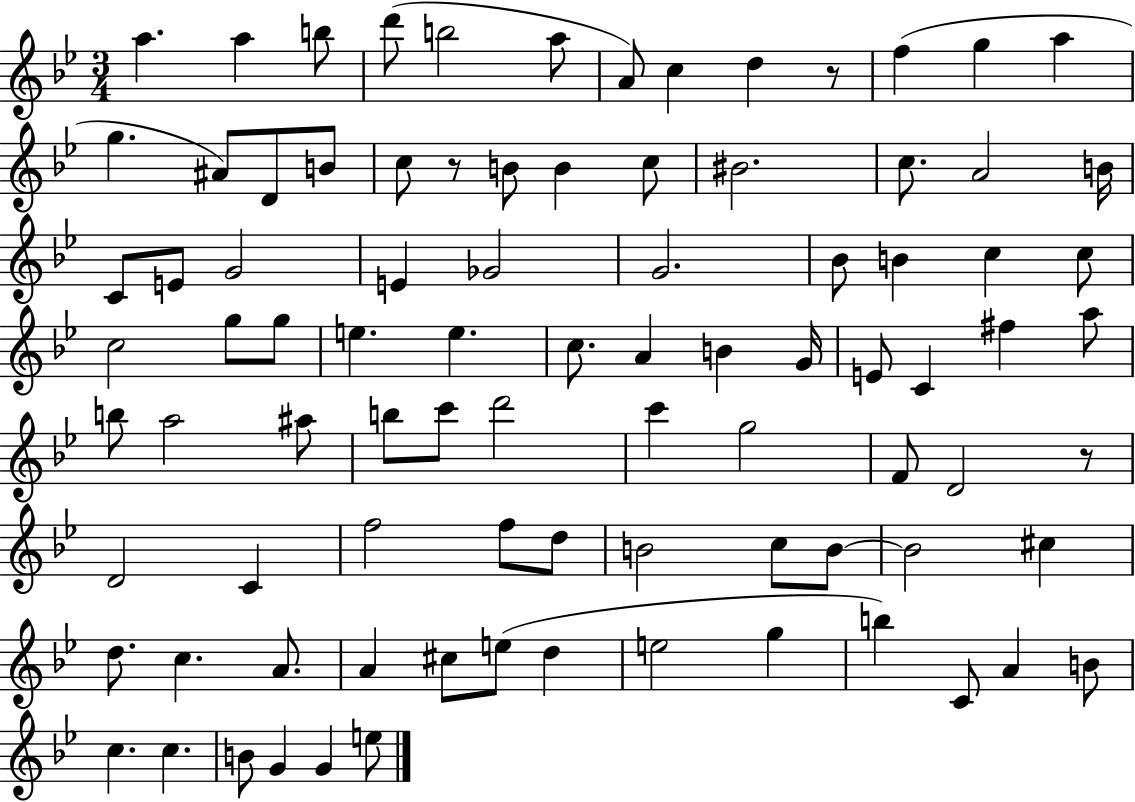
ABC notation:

X:1
T:
M:3/4
L:1/8
K:Bb
a3 a2 =b | (d' =b4 a | A) c2 d2 z | (f2 g2 a2 |
g3 ^A) D =B | c z =B =B2 c | ^B6 | c3/2 A4 =B/2 |
C =E G4 | =E2 _G4 | G6 | B =B2 c2 c |
c4 g g | =e3 =e3 | c3/2 A2 =B2 G/2 | =E C2 ^f2 a |
=b a4 ^a | =b c' d'4 | c'2 g4 | F D4 z |
D4 C2 | f4 f d | =B4 c =B- | =B4 ^c2 |
d3/2 c3 A3/2 | A2 ^c (=e d2 | =e4 g2 | =b2) C A2 =B |
c3 c3 | =B G2 G2 =e |]